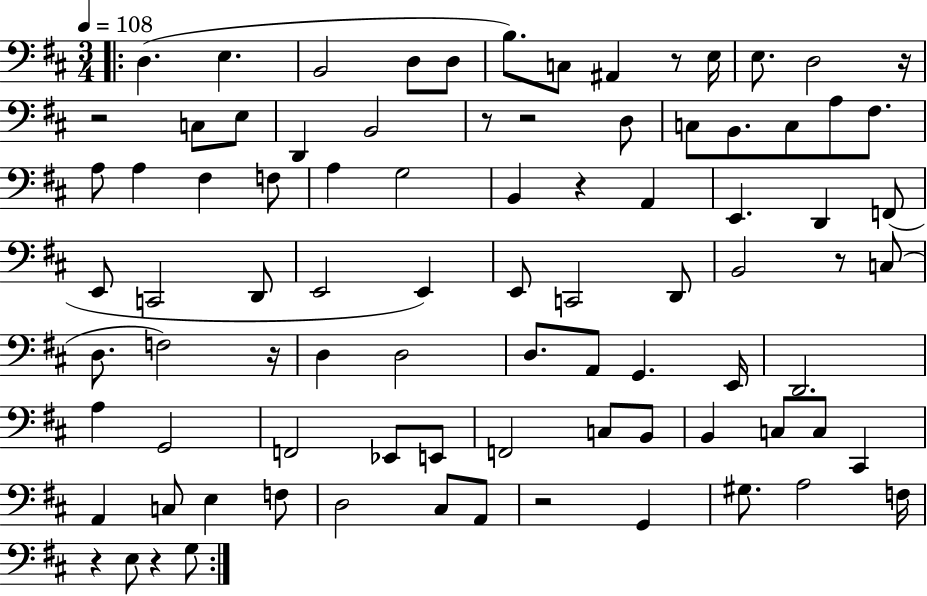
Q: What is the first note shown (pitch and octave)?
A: D3